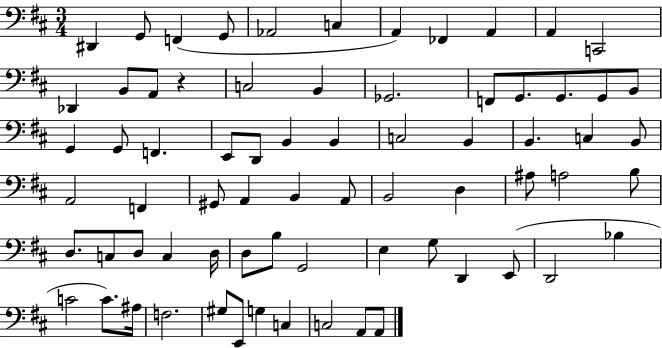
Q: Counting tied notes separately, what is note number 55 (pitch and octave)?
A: G3